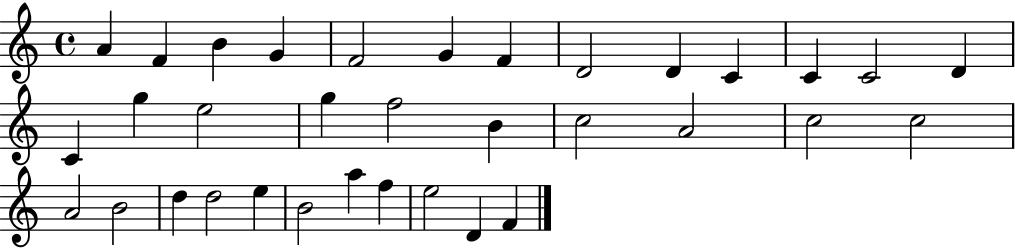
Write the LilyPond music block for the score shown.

{
  \clef treble
  \time 4/4
  \defaultTimeSignature
  \key c \major
  a'4 f'4 b'4 g'4 | f'2 g'4 f'4 | d'2 d'4 c'4 | c'4 c'2 d'4 | \break c'4 g''4 e''2 | g''4 f''2 b'4 | c''2 a'2 | c''2 c''2 | \break a'2 b'2 | d''4 d''2 e''4 | b'2 a''4 f''4 | e''2 d'4 f'4 | \break \bar "|."
}